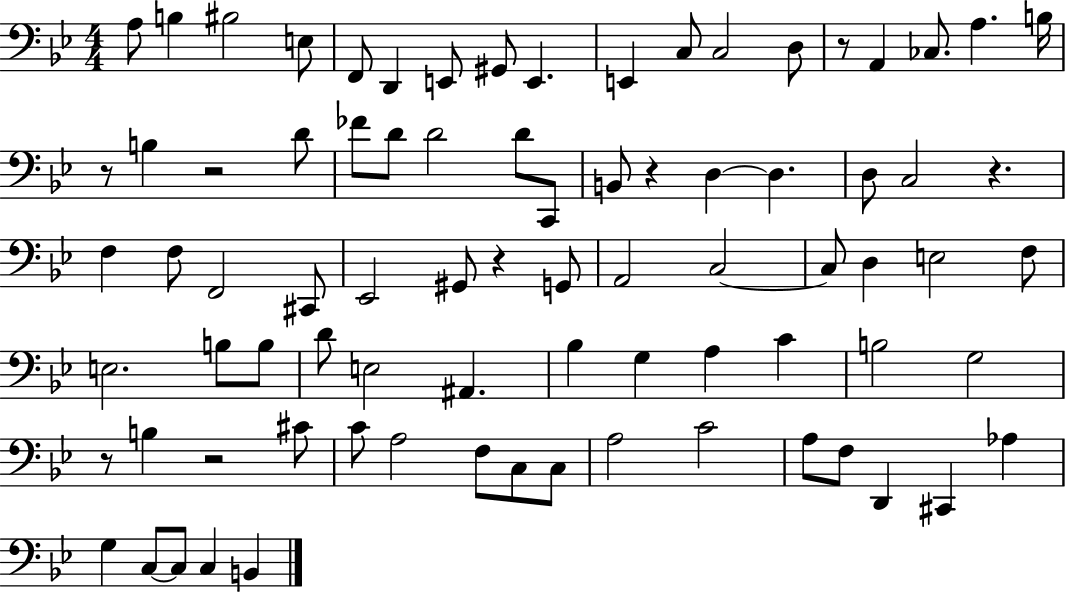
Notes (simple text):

A3/e B3/q B#3/h E3/e F2/e D2/q E2/e G#2/e E2/q. E2/q C3/e C3/h D3/e R/e A2/q Cb3/e. A3/q. B3/s R/e B3/q R/h D4/e Fb4/e D4/e D4/h D4/e C2/e B2/e R/q D3/q D3/q. D3/e C3/h R/q. F3/q F3/e F2/h C#2/e Eb2/h G#2/e R/q G2/e A2/h C3/h C3/e D3/q E3/h F3/e E3/h. B3/e B3/e D4/e E3/h A#2/q. Bb3/q G3/q A3/q C4/q B3/h G3/h R/e B3/q R/h C#4/e C4/e A3/h F3/e C3/e C3/e A3/h C4/h A3/e F3/e D2/q C#2/q Ab3/q G3/q C3/e C3/e C3/q B2/q